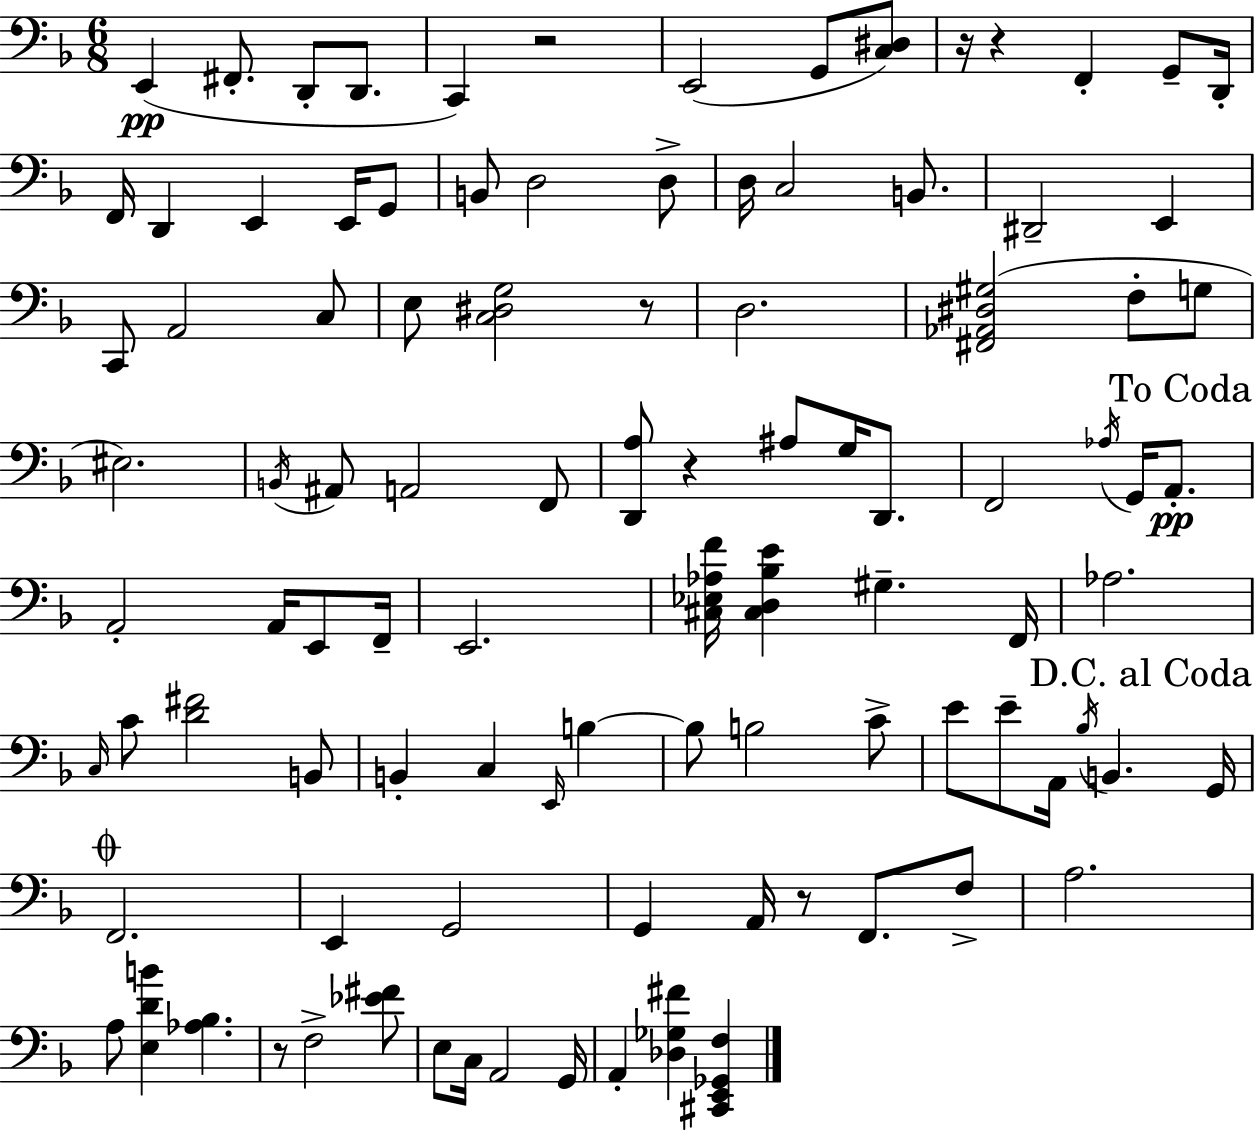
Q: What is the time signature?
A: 6/8